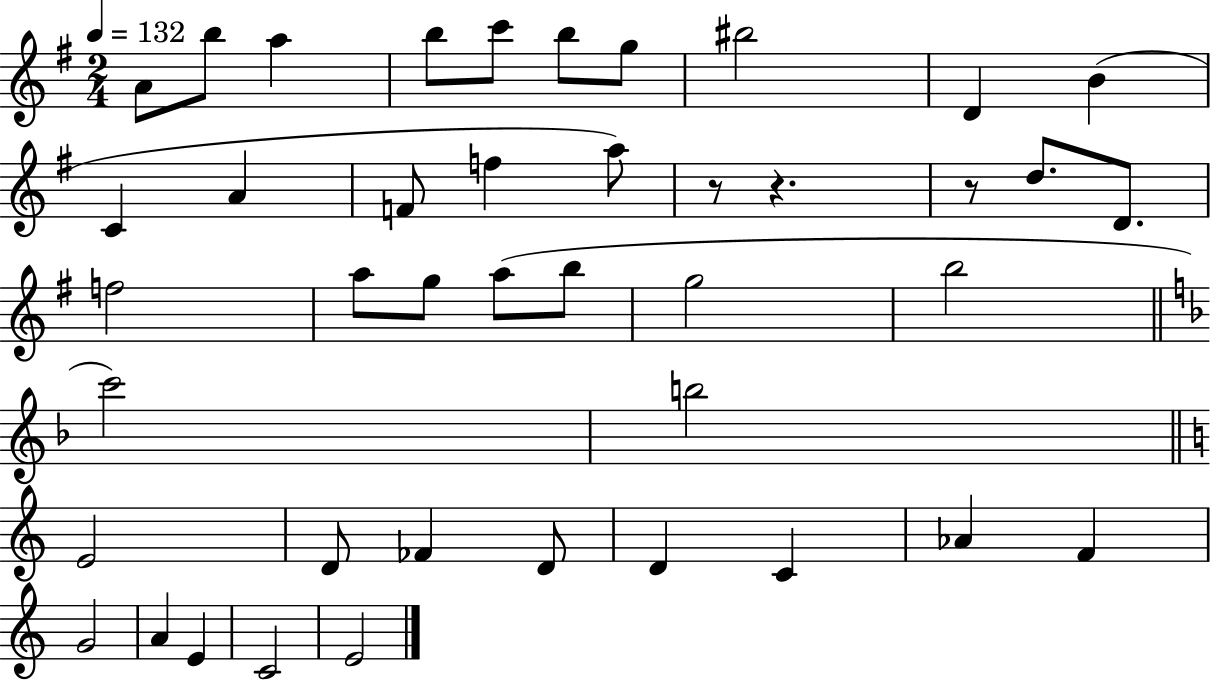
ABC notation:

X:1
T:
M:2/4
L:1/8
Q:1/4=132
K:G
A b a2 | b c' b g | ^b4 | D2 (B2 |
C2 A2 | =F =f2 a) | z z3 | z d3/2 D3/2 |
=f4 | a g (a b | g4 | b4 ||
K:F
c'4) | =b4 ||
K:C
E4 | D _F2 D | D2 C2 | _A2 F2 |
G4 | A2 E2 | C4 | E4 |]